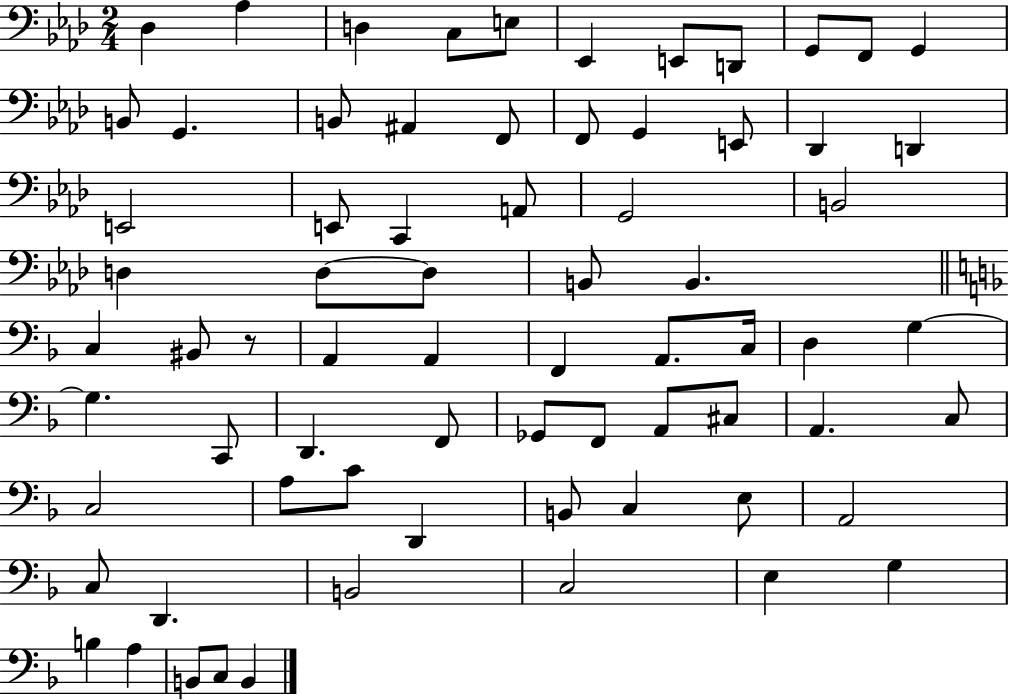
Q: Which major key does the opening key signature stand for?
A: Ab major